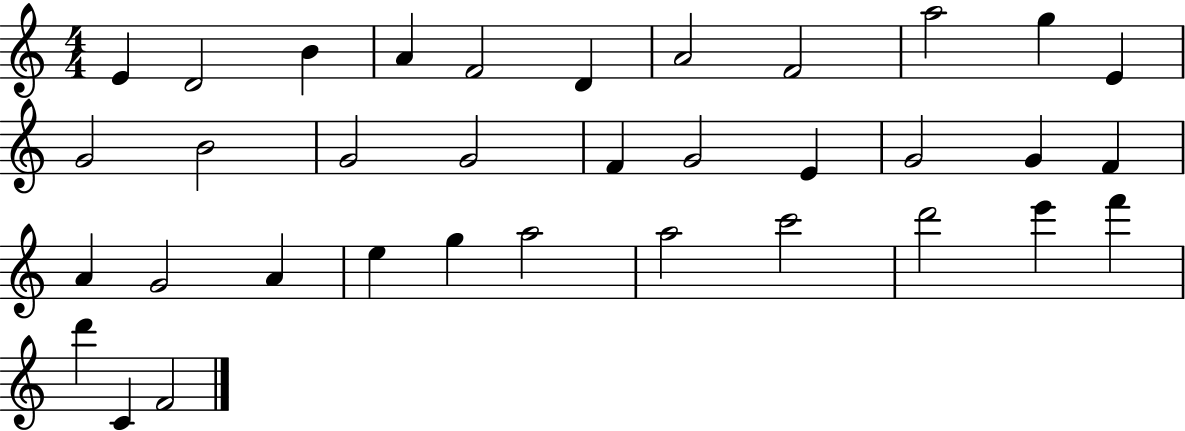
E4/q D4/h B4/q A4/q F4/h D4/q A4/h F4/h A5/h G5/q E4/q G4/h B4/h G4/h G4/h F4/q G4/h E4/q G4/h G4/q F4/q A4/q G4/h A4/q E5/q G5/q A5/h A5/h C6/h D6/h E6/q F6/q D6/q C4/q F4/h